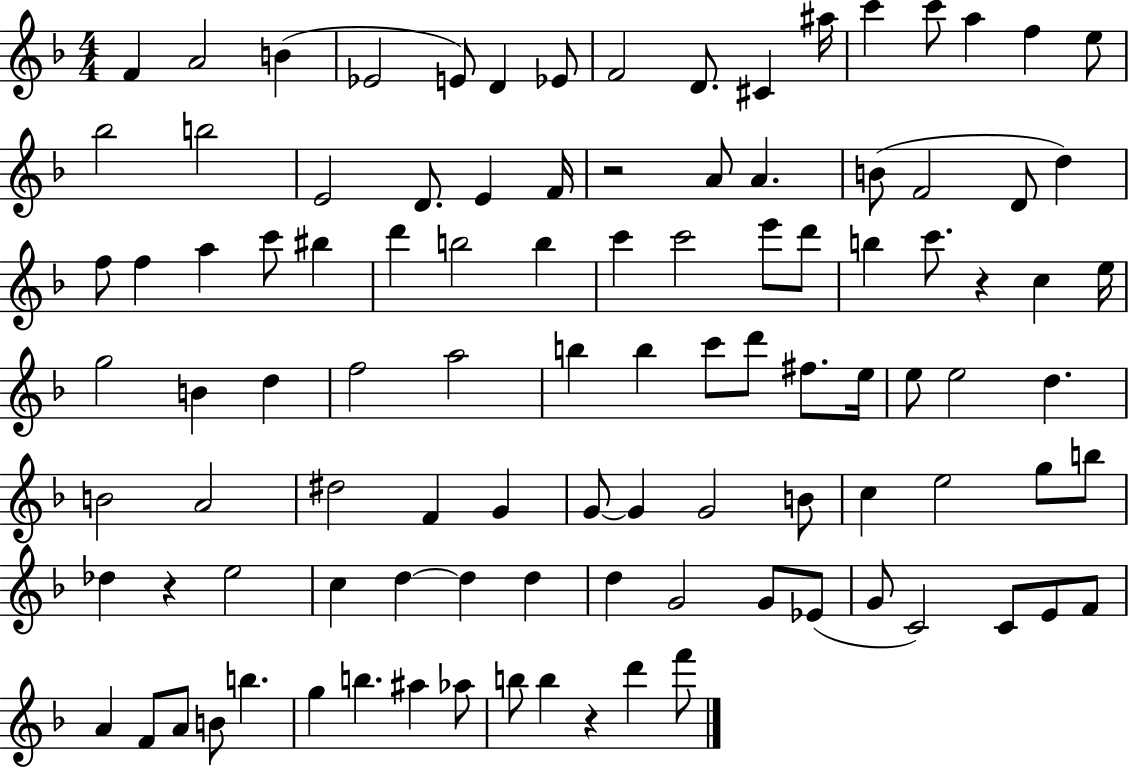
X:1
T:
M:4/4
L:1/8
K:F
F2 A4 (=B2 | _E4 =E) D2 _E | F4 D3/2 ^C2 ^a/2 | c'2 c' a2 f2 e |
b4 =b4 | E4 D3/2 E2 F/2 | z4 A A3 | (=B F4 D d2) |
f f2 a2 c' ^b2 | d'2 =b4 =b2 | c'2 c'4 e' d' | =b2 c'3/2 z2 c2 e/2 |
g4 =B2 d2 | f4 a4 | =b2 =b2 c' d' ^f3/2 e/2 | e e4 d3 |
=B4 A4 | ^d4 F2 G2 | G- G2 G4 =B | c2 e4 g =b |
_d2 z2 e4 | c2 d2- d2 d2 | d2 G4 G (_E | G C4) C E F |
A2 F A =B =b3 | g2 =b3 ^a2 _a | =b =b2 z2 d'2 f' |]